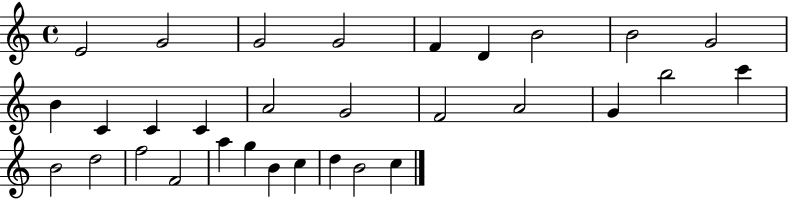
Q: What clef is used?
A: treble